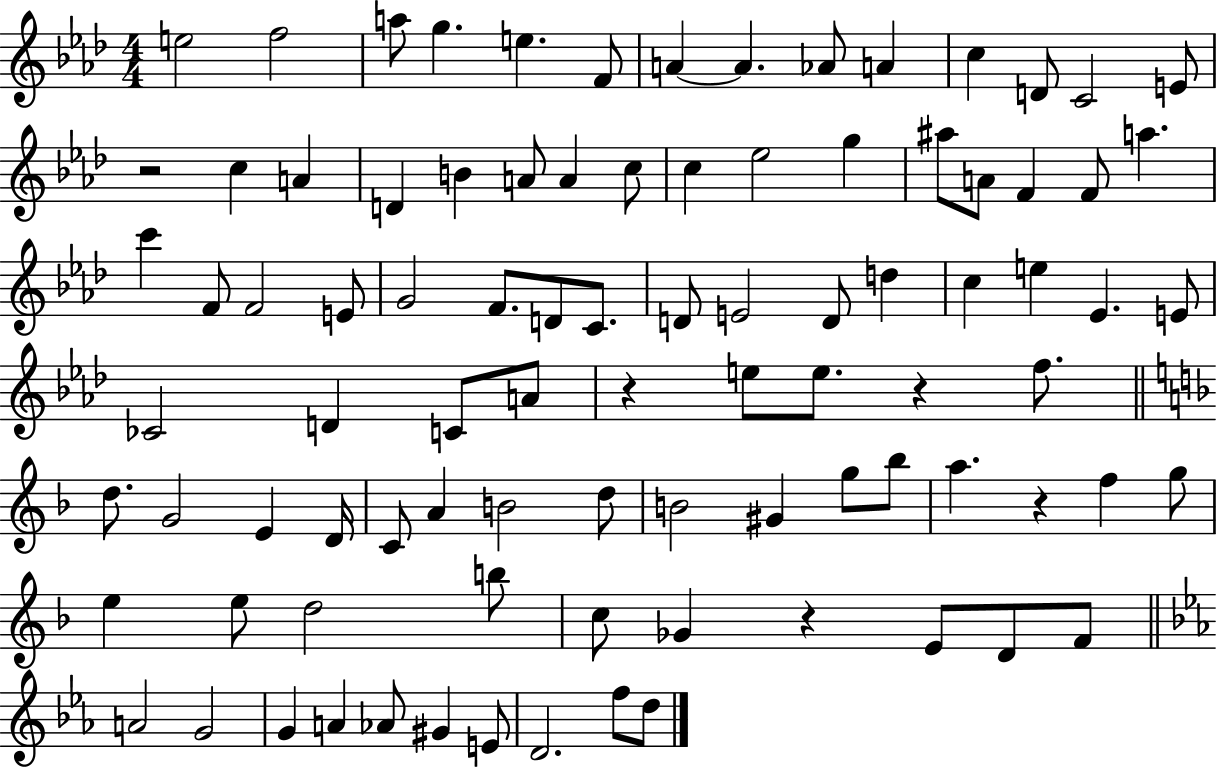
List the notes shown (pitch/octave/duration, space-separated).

E5/h F5/h A5/e G5/q. E5/q. F4/e A4/q A4/q. Ab4/e A4/q C5/q D4/e C4/h E4/e R/h C5/q A4/q D4/q B4/q A4/e A4/q C5/e C5/q Eb5/h G5/q A#5/e A4/e F4/q F4/e A5/q. C6/q F4/e F4/h E4/e G4/h F4/e. D4/e C4/e. D4/e E4/h D4/e D5/q C5/q E5/q Eb4/q. E4/e Cb4/h D4/q C4/e A4/e R/q E5/e E5/e. R/q F5/e. D5/e. G4/h E4/q D4/s C4/e A4/q B4/h D5/e B4/h G#4/q G5/e Bb5/e A5/q. R/q F5/q G5/e E5/q E5/e D5/h B5/e C5/e Gb4/q R/q E4/e D4/e F4/e A4/h G4/h G4/q A4/q Ab4/e G#4/q E4/e D4/h. F5/e D5/e